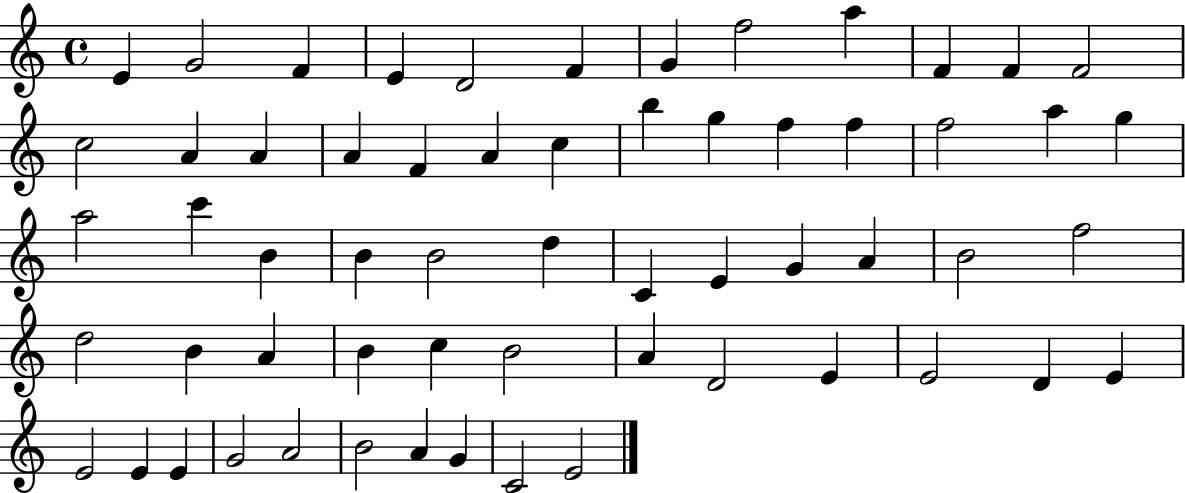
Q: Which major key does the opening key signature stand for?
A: C major